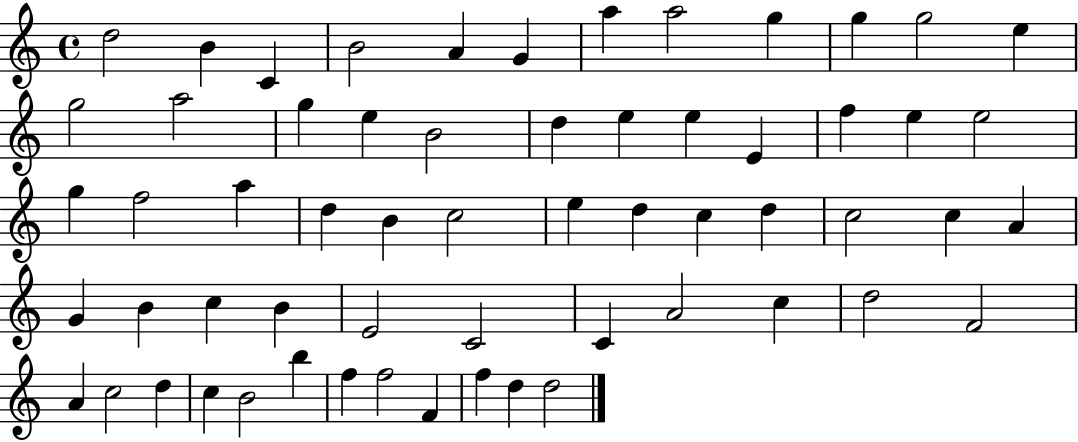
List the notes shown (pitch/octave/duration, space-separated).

D5/h B4/q C4/q B4/h A4/q G4/q A5/q A5/h G5/q G5/q G5/h E5/q G5/h A5/h G5/q E5/q B4/h D5/q E5/q E5/q E4/q F5/q E5/q E5/h G5/q F5/h A5/q D5/q B4/q C5/h E5/q D5/q C5/q D5/q C5/h C5/q A4/q G4/q B4/q C5/q B4/q E4/h C4/h C4/q A4/h C5/q D5/h F4/h A4/q C5/h D5/q C5/q B4/h B5/q F5/q F5/h F4/q F5/q D5/q D5/h